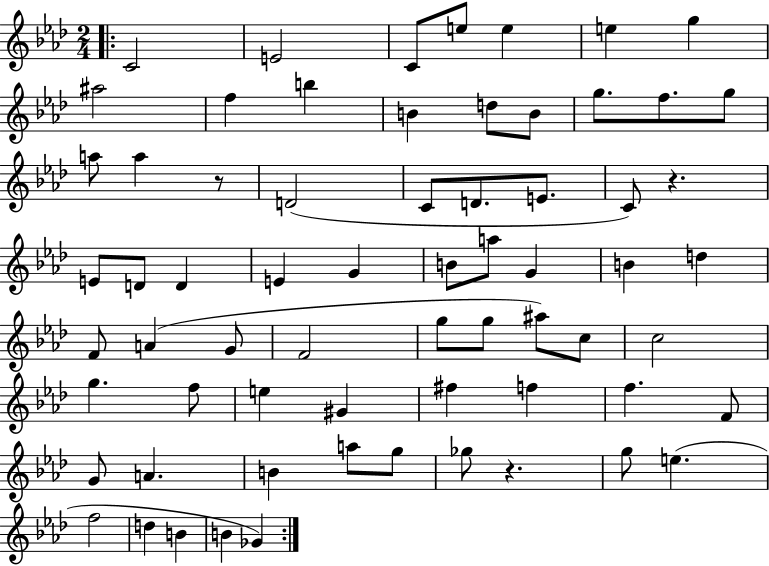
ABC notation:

X:1
T:
M:2/4
L:1/8
K:Ab
|: C4 | =E4 | C =e =e2 | =e2 g2 |
^a4 | f2 =b2 | =B2 =d =B | g3/2 f3/2 g |
=a =a2 z | (=D4 | C =D3/2 =E3/2 | C) z3 |
=E =D =D2 | =E2 G2 | =B =a G2 | =B2 =d2 |
F (=A2 G | F4 | g g ^a) c | c4 |
g3 f | =e2 ^G2 | ^f2 =f2 | f3 F |
G =A3 | =B2 =a g | _g z3 | g (=e3 |
f4 | =d2 =B2 | =B2 _G2) :|